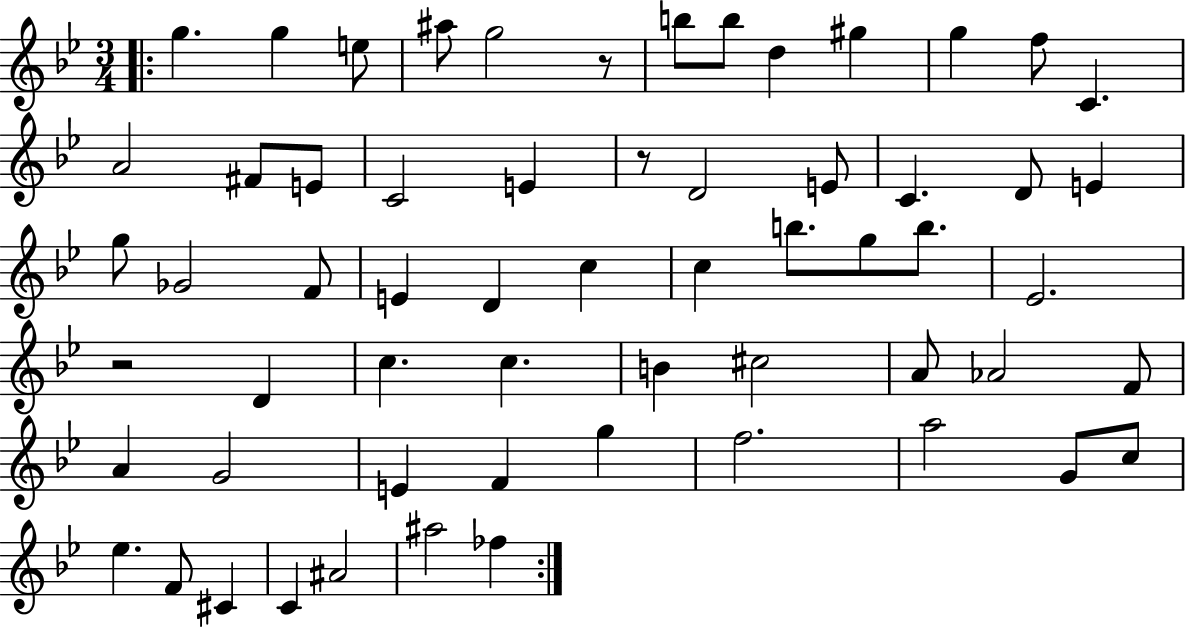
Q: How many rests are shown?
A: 3